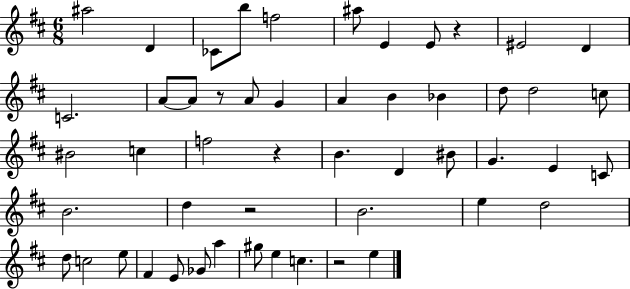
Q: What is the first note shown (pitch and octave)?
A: A#5